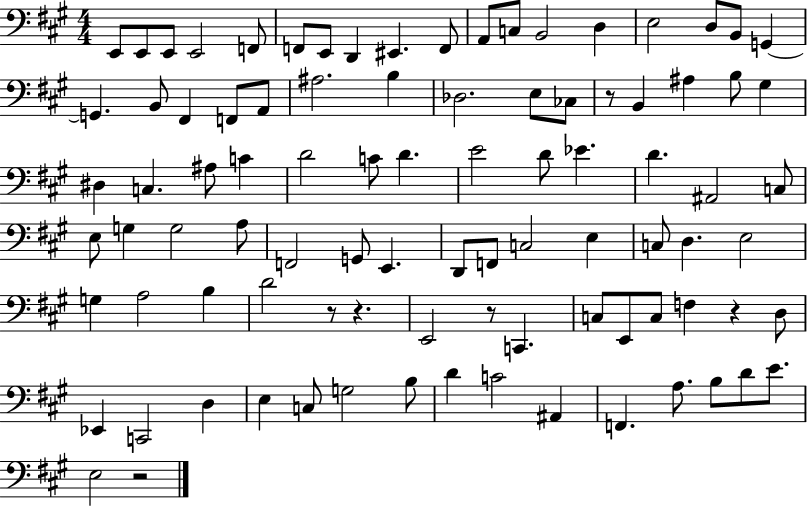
{
  \clef bass
  \numericTimeSignature
  \time 4/4
  \key a \major
  e,8 e,8 e,8 e,2 f,8 | f,8 e,8 d,4 eis,4. f,8 | a,8 c8 b,2 d4 | e2 d8 b,8 g,4~ | \break g,4. b,8 fis,4 f,8 a,8 | ais2. b4 | des2. e8 ces8 | r8 b,4 ais4 b8 gis4 | \break dis4 c4. ais8 c'4 | d'2 c'8 d'4. | e'2 d'8 ees'4. | d'4. ais,2 c8 | \break e8 g4 g2 a8 | f,2 g,8 e,4. | d,8 f,8 c2 e4 | c8 d4. e2 | \break g4 a2 b4 | d'2 r8 r4. | e,2 r8 c,4. | c8 e,8 c8 f4 r4 d8 | \break ees,4 c,2 d4 | e4 c8 g2 b8 | d'4 c'2 ais,4 | f,4. a8. b8 d'8 e'8. | \break e2 r2 | \bar "|."
}